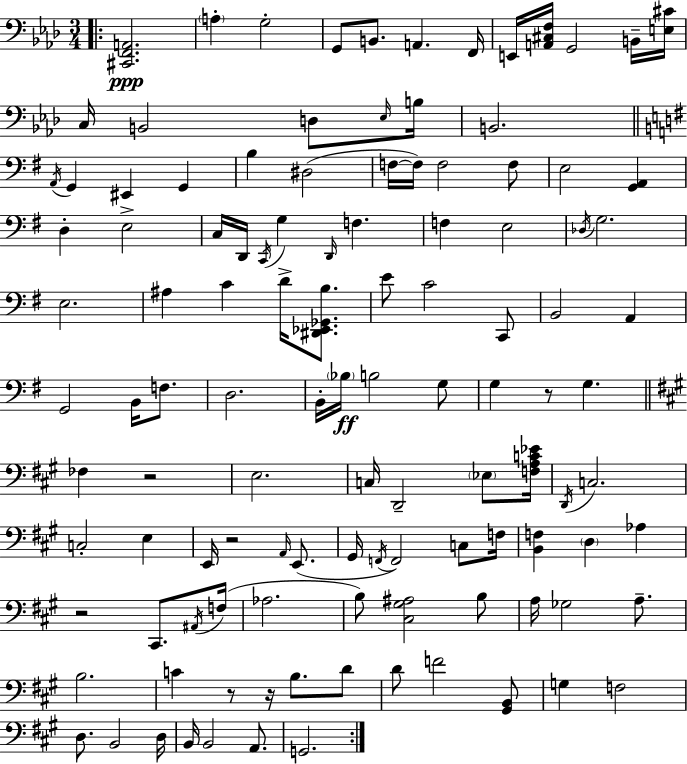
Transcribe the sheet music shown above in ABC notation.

X:1
T:
M:3/4
L:1/8
K:Fm clef=bass
|: !ppp![^C,,F,,=A,,]6 | .=A,2 .G,4 | G,, =B,,3/2 =A,,3 F,,/2 | =E,,/2 [=A,,^C,F,]/2 G,,4 !tenuto!=B,,/2 [=E,^C]/2 |
C,/2 =B,,4 =D, {E,/2} =B,/2 | =B,,6 ||
K:Em clef=bass
{/A,,/2} G,,2 ^E,,2 G,,2 | B,2 (^D,4 | =F,/2- =F,/2) =F,4 =F, | E,4 [G,,A,,]2 |
.D,2 !accent!E,4 | C,/2 D,,/2 {/C,,/2} G,2 {D,,/2} =F,3 | =F,2 E,4 | {/_D,/2} G,6 |
E,6 | ^A,2 C2 !accent!D/2 [^D,,_E,,_G,,B,]3/2 | E C4 C,, | B,,4 A,,2 |
G,,4 B,,/2 =F,3/2 | D,6 | .B,,/2 !ff!_B,/2 =B,4 G, | G,2 z G,3 ||
K:A clef=bass
_F,2 z4 | E,6 | =C,/2 !tenuto!D,,4 _E, [=F,A,=C_E]/2 | {/D,,/2} =C,6 |
.=C,4 E,2 | E,,/2 z4 {A,,/2} (E,,3/2 | G,,/2 {/=F,,/2} =F,,4) =C, =F,/2 | [B,,=F,]2 D,2 _A,2 |
z4 C,,3/2 {/^A,,/2} (=F,/2 | _A,6 | B,) [C,G,^A,]4 B, | A,/2 _G,4 !tenuto!A,3/2 |
B,6 | =C2 z z/2 B,3/2 D | D =F4 [G,,B,,] | =G,2 =F,4 |
D,3/2 B,,4 D,/2 | B,,/2 B,,4 A,,3/2 | =G,,6 :|